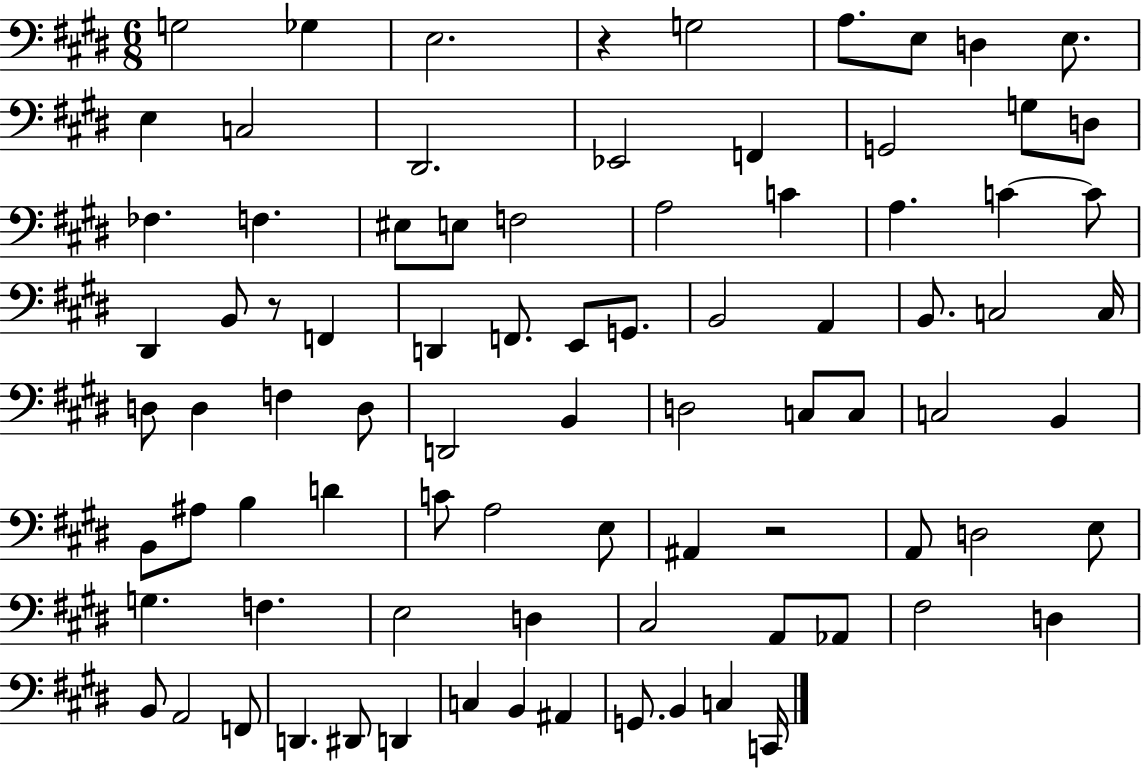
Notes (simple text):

G3/h Gb3/q E3/h. R/q G3/h A3/e. E3/e D3/q E3/e. E3/q C3/h D#2/h. Eb2/h F2/q G2/h G3/e D3/e Fb3/q. F3/q. E#3/e E3/e F3/h A3/h C4/q A3/q. C4/q C4/e D#2/q B2/e R/e F2/q D2/q F2/e. E2/e G2/e. B2/h A2/q B2/e. C3/h C3/s D3/e D3/q F3/q D3/e D2/h B2/q D3/h C3/e C3/e C3/h B2/q B2/e A#3/e B3/q D4/q C4/e A3/h E3/e A#2/q R/h A2/e D3/h E3/e G3/q. F3/q. E3/h D3/q C#3/h A2/e Ab2/e F#3/h D3/q B2/e A2/h F2/e D2/q. D#2/e D2/q C3/q B2/q A#2/q G2/e. B2/q C3/q C2/s